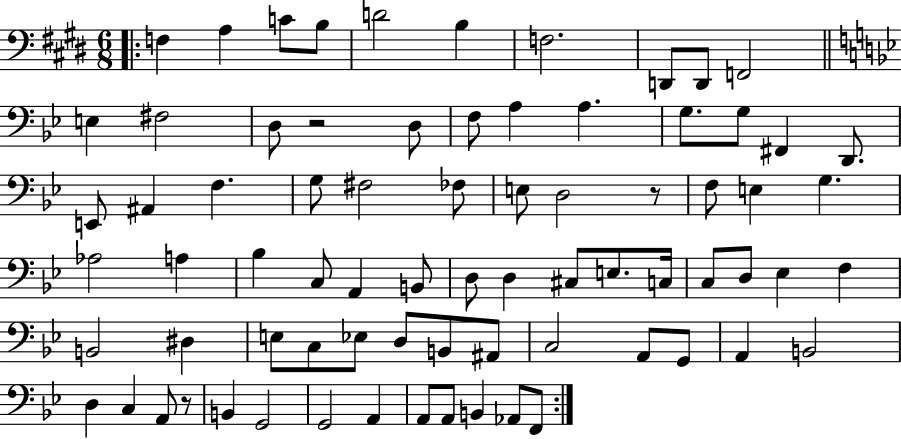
F3/q A3/q C4/e B3/e D4/h B3/q F3/h. D2/e D2/e F2/h E3/q F#3/h D3/e R/h D3/e F3/e A3/q A3/q. G3/e. G3/e F#2/q D2/e. E2/e A#2/q F3/q. G3/e F#3/h Fb3/e E3/e D3/h R/e F3/e E3/q G3/q. Ab3/h A3/q Bb3/q C3/e A2/q B2/e D3/e D3/q C#3/e E3/e. C3/s C3/e D3/e Eb3/q F3/q B2/h D#3/q E3/e C3/e Eb3/e D3/e B2/e A#2/e C3/h A2/e G2/e A2/q B2/h D3/q C3/q A2/e R/e B2/q G2/h G2/h A2/q A2/e A2/e B2/q Ab2/e F2/e